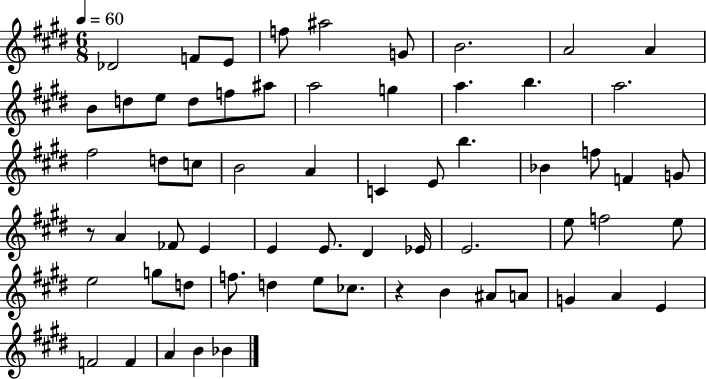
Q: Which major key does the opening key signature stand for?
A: E major